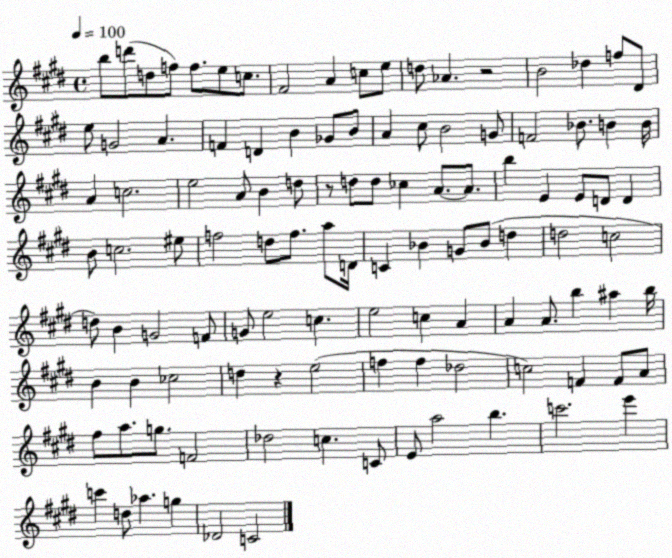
X:1
T:
M:C
L:1/8
Q:1/4=100
K:E
b (=d' =d =f) =f3/2 e =c3/2 | F4 A2 =c e | =d _A3 z4 | B4 _d2 =f ^D |
e =G4 A3 | =F2 =D2 B2 _G B | A2 c B4 =G | =F4 _B3/2 =B2 =B/2 |
A2 =c6 | e4 A B2 =d | z =d =d _c2 A3/2- A3/2 | b2 E2 E =D =D2 |
B =c6 ^e | =f4 =d =f3/2 a =D/2 | =C2 _B2 =G (_B =d2 | =d4 =c4 |
=d) B2 =G4 =F | =G e4 =c3 | e4 =c2 A2 | A2 A3/2 b2 ^a2 b/2 |
B2 B2 _c4 | =d2 z2 (e4 | =f2 =f2 _d4 | =c4) =F2 =F A |
f a3/2 =g3/2 =F4 | _d4 =c3 =C | E a4 b3 | =c'6 e'2 |
=c'2 =d _a3 =g2 | _D4 =C4 |]